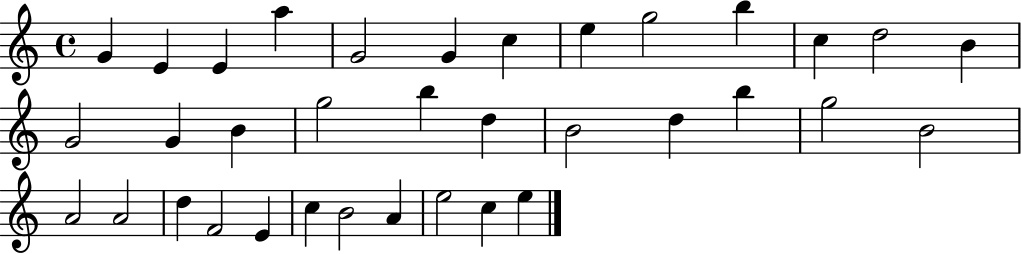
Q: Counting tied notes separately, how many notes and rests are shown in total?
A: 35